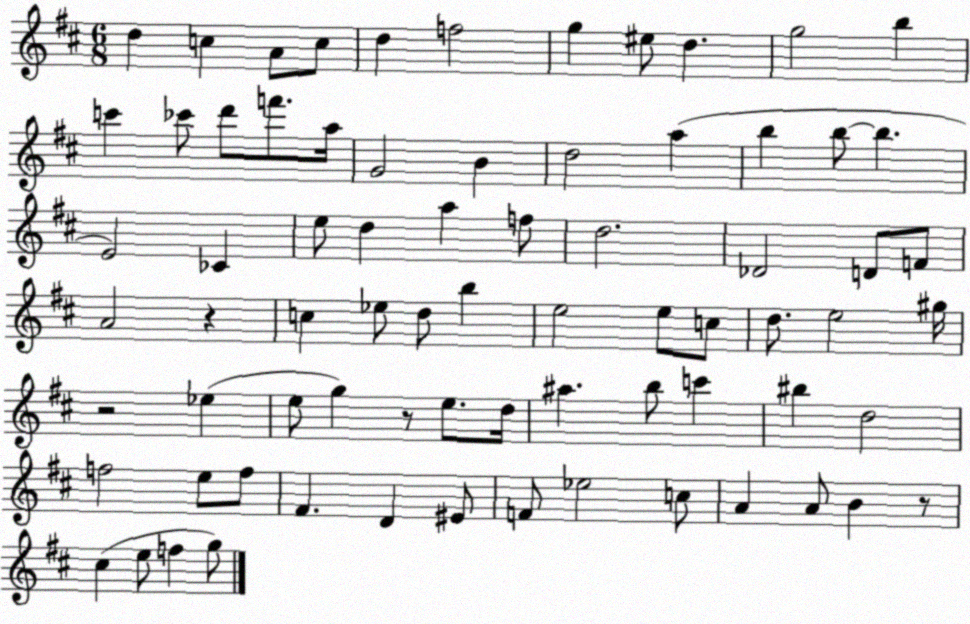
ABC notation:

X:1
T:
M:6/8
L:1/8
K:D
d2 =c2 A =c | d2 =f4 | g2 ^e d3 | g4 b2 |
=c'2 _c' d' =f'3/2 a/2 | G4 B2 | d4 (a2 | b2 b- b3 |
E4) _C2 | e d2 a2 =f | d6 | _D4 =D =F |
A4 z2 | =c2 _e d b2 | e4 e =c | d3/2 e4 ^g/2 |
z4 (_e2 | e g2) z e3/2 d/2 | ^a3 b =c'2 | ^b2 d4 |
=f4 e =f | F3 D2 ^E | =F _e4 =c | A2 A B2 z |
(c2 e =f2 g) |]